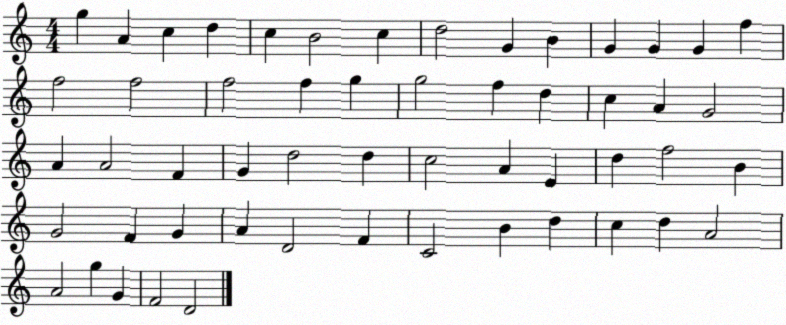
X:1
T:
M:4/4
L:1/8
K:C
g2 A2 c2 d2 | c2 B4 c2 | d4 G2 B2 | G2 G2 G2 f2 |
f4 f4 | f4 f2 g2 | g4 f2 d2 | c2 A2 G4 |
A2 A4 F2 | G2 d4 d2 | c4 A2 E2 | d2 f4 B2 |
G4 F2 G2 | A2 D4 F2 | C4 B2 d2 | c2 d2 A4 |
A4 g2 G2 | F4 D4 |]